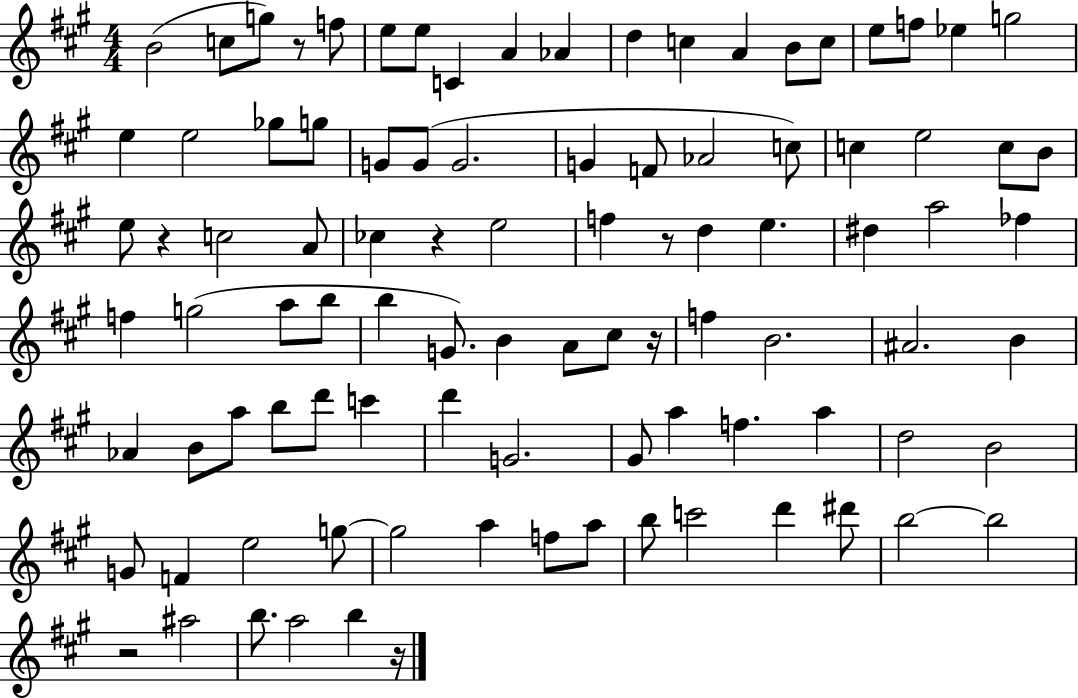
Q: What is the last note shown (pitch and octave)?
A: B5